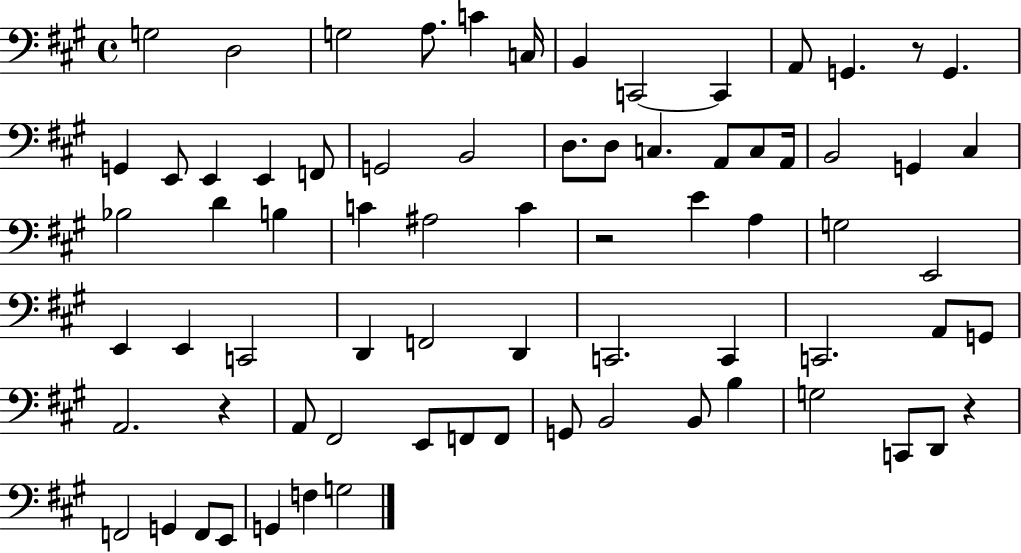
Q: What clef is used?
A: bass